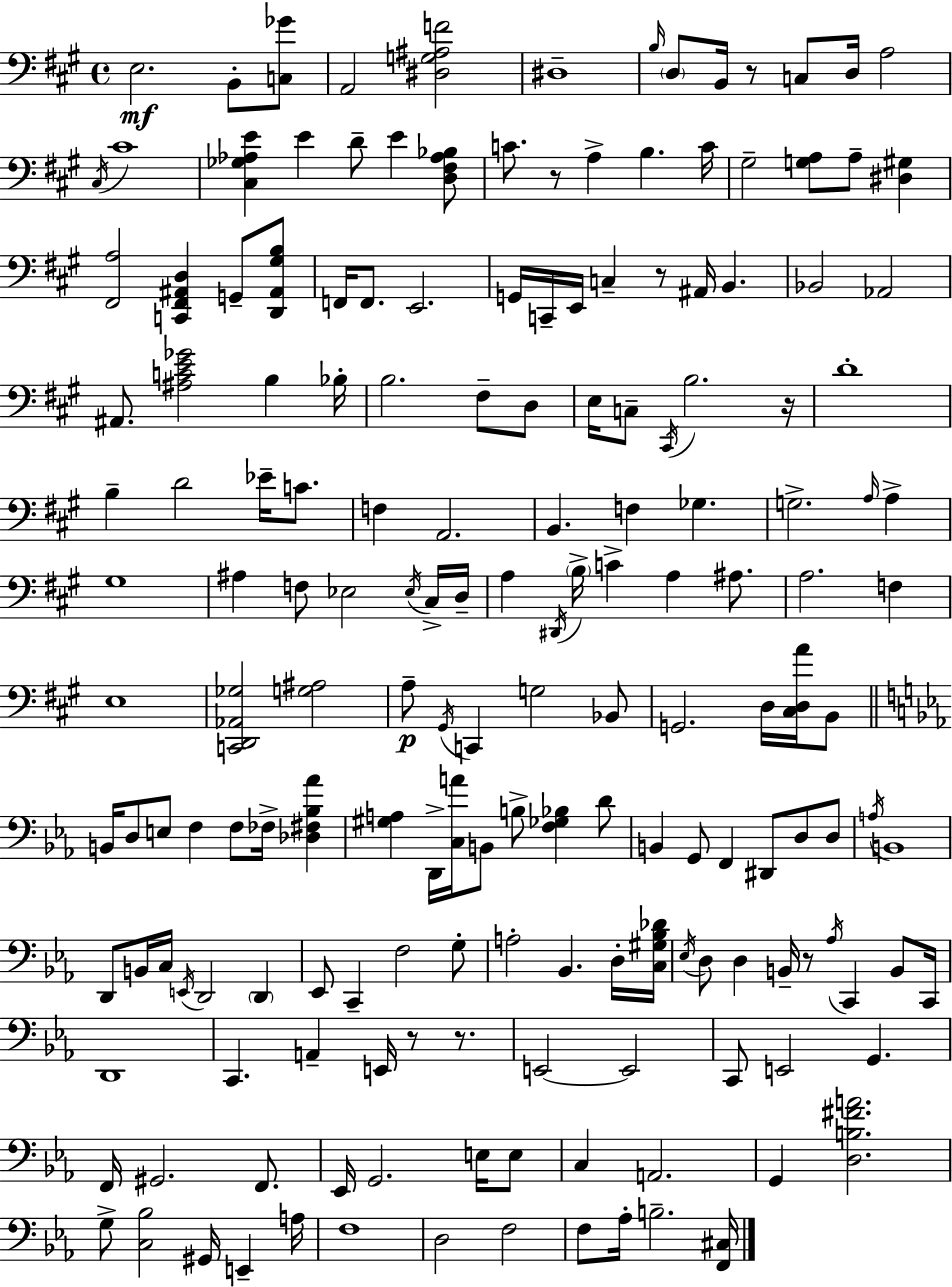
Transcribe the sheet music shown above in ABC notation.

X:1
T:
M:C
L:1/8
K:A clef=bass
!mf!E,6 .B,, [=C,_G] | A,,4 [^D,=G,^A,=F]4 | !tenuto!^D,8 | {B,/2} D, B,,/2 z =C, D,/2 A,4 |
{/C,/2} C8 | [C,_G,_A,E]2 E2 !tenuto!D E2 [D,F,_A,_B,] | =C3/2 z !accent!A,2 B,3 =C/2 | !tenuto!G,4 [=G,A,] !tenuto!A, [^D,^G,]2 |
[F,,A,]4 [=C,,F,,^A,,D,]2 !tenuto!=G,, [D,,^A,,^G,B,] | =F,,/2 =F,,3/2 E,,6 | =G,,/2 !tenuto!=C,,/2 E,,/2 !tenuto!=C,2 z ^A,,/2 B,,3 | _B,,4 _A,,4 |
^A,,3/2 [^A,=CE_G]4 B,2 ._B,/2 | B,6 !tenuto!F, D, | E,/2 !tenuto!=C, {/^C,,/2} B,6 z/2 | .D8 |
!tenuto!B,2 D4 !tenuto!_E/2 =C3/2 | =F,2 A,,6 | B,,3 =F,2 _G,3 | !accent!=G,6 {A,/2} !accent!A,2 |
G,8 | ^A,2 =F, _E,4 {/_E,/2} !accent!C,/2 !tenuto!D,/2 | A,2 {/^D,,/2} !accent!B,/2 !accent!=C2 A,2 ^A,3/2 | A,6 =F,2 |
E,8 | [=C,,D,,_A,,_G,]4 [=G,^A,]4 | !p!!tenuto!A, {/G,,/2} =C,,2 =G,4 _B,, | =G,,6 D,/2 [C,D,A]/2 B,, ||
K:Cm clef=bass
=B,,/2 D, =E, F,2 F, !accent!_F,/2 [_D,^F,_B,A]2 | [^G,=A,]2 !accent!D,,/2 [C,=A]/2 =B,, !accent!=B, [F,_G,_B,]2 D | =B,,2 G,, F,,2 ^D,, =D, =D, | {/=A,/2} =B,,8 |
D,, =B,,/2 C,/2 {/=E,,/2} D,,4 D,,2 | E,, !tenuto!C,,2 F,4 .G, | .=A,4 B,,3 .D,/2 [C,^G,B,_D]/2 | {/E,/2} D, D,2 !tenuto!=B,,/2 z {/A,/2} C,,2 =B,, C,,/2 |
D,,8 | C,,3 !tenuto!=A,,2 =E,,/2 z z3/2 | =E,,4- =E,,4 | C,, =E,,4 G,,3 |
F,,/2 ^G,,6 F,,3/2 | E,,/2 G,,6 =E,/2 =E, | C,2 =A,,6 | G,,2 [D,=B,^F=A]6 |
!accent!G, [C,B,]4 ^G,,/2 !tenuto!=E,,2 =A,/2 | F,8 | D,4 F,4 | F, .A,/2 !tenuto!=B,6 [F,,^C,]/2 |]